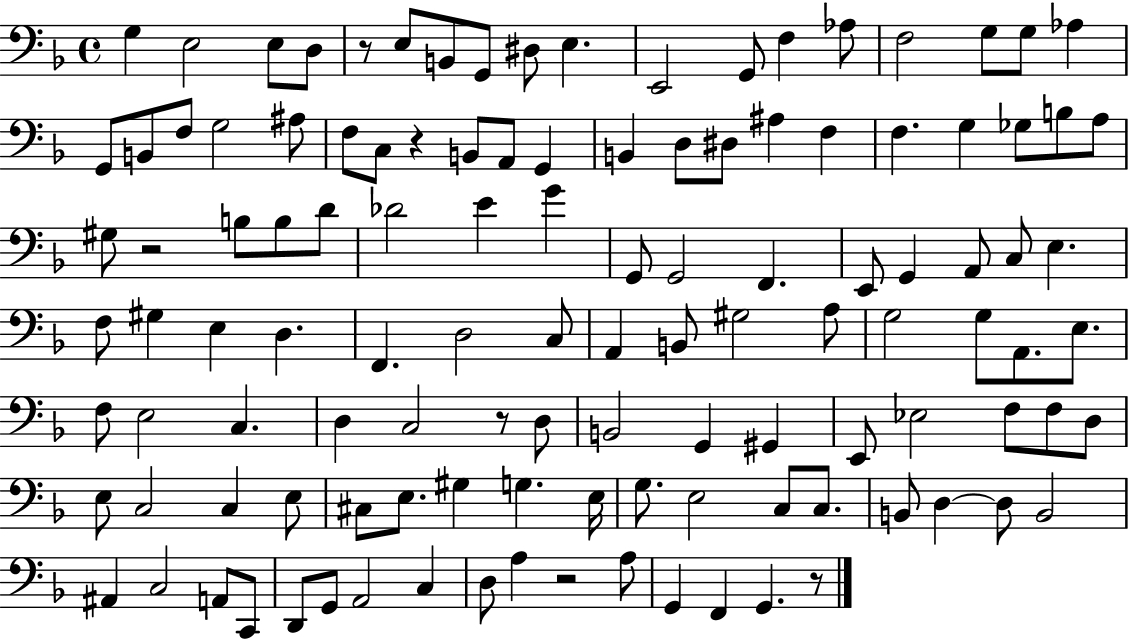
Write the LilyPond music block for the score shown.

{
  \clef bass
  \time 4/4
  \defaultTimeSignature
  \key f \major
  g4 e2 e8 d8 | r8 e8 b,8 g,8 dis8 e4. | e,2 g,8 f4 aes8 | f2 g8 g8 aes4 | \break g,8 b,8 f8 g2 ais8 | f8 c8 r4 b,8 a,8 g,4 | b,4 d8 dis8 ais4 f4 | f4. g4 ges8 b8 a8 | \break gis8 r2 b8 b8 d'8 | des'2 e'4 g'4 | g,8 g,2 f,4. | e,8 g,4 a,8 c8 e4. | \break f8 gis4 e4 d4. | f,4. d2 c8 | a,4 b,8 gis2 a8 | g2 g8 a,8. e8. | \break f8 e2 c4. | d4 c2 r8 d8 | b,2 g,4 gis,4 | e,8 ees2 f8 f8 d8 | \break e8 c2 c4 e8 | cis8 e8. gis4 g4. e16 | g8. e2 c8 c8. | b,8 d4~ d8 b,2 | \break ais,4 c2 a,8 c,8 | d,8 g,8 a,2 c4 | d8 a4 r2 a8 | g,4 f,4 g,4. r8 | \break \bar "|."
}